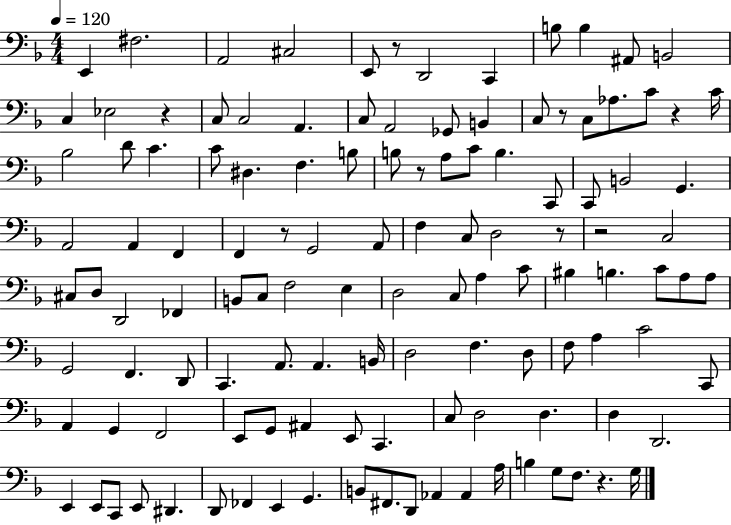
X:1
T:
M:4/4
L:1/8
Q:1/4=120
K:F clef=bass
E,,2 ^F,6 | A,,4 ^C,4 | E,, z D,,4 C,,2 | =B, =B,2 ^A,, =B,,4 |
C,2 _E,4 z2 | C, C,4 A,,3 | C, A,,4 _G,, =B,,2 | C, z C, _A,3/2 C z2 C/2 |
B,4 D C3 | C ^D,3 F,3 =B, | =B, z A, C =B,3 C,, | C,, =B,,4 G,,3 |
A,,4 A,,2 F,,2 | F,,2 z G,,4 A,, | F,2 C, D,4 z | z4 C,4 |
^C, D, D,,4 _F,,2 | =B,, C, F,4 E,2 | D,4 C, A,2 C | ^B,2 =B,3 C A, A, |
G,,4 F,,3 D,, | C,,3 A,,3/2 A,,3 =B,,/2 | D,4 F,3 D, | F, A,2 C4 C,, |
A,,2 G,,2 F,,4 | E,, G,, ^A,,2 E,, C,,3 | C, D,4 D,3 | D,2 D,,6 |
E,,2 E,, C,, E,, ^D,,3 | D,, _F,,2 E,,2 G,,3 | =B,, ^F,,3/2 D,, _A,,2 _A,,2 =A,/2 | =B,2 G, F,3/2 z3 G,/2 |]